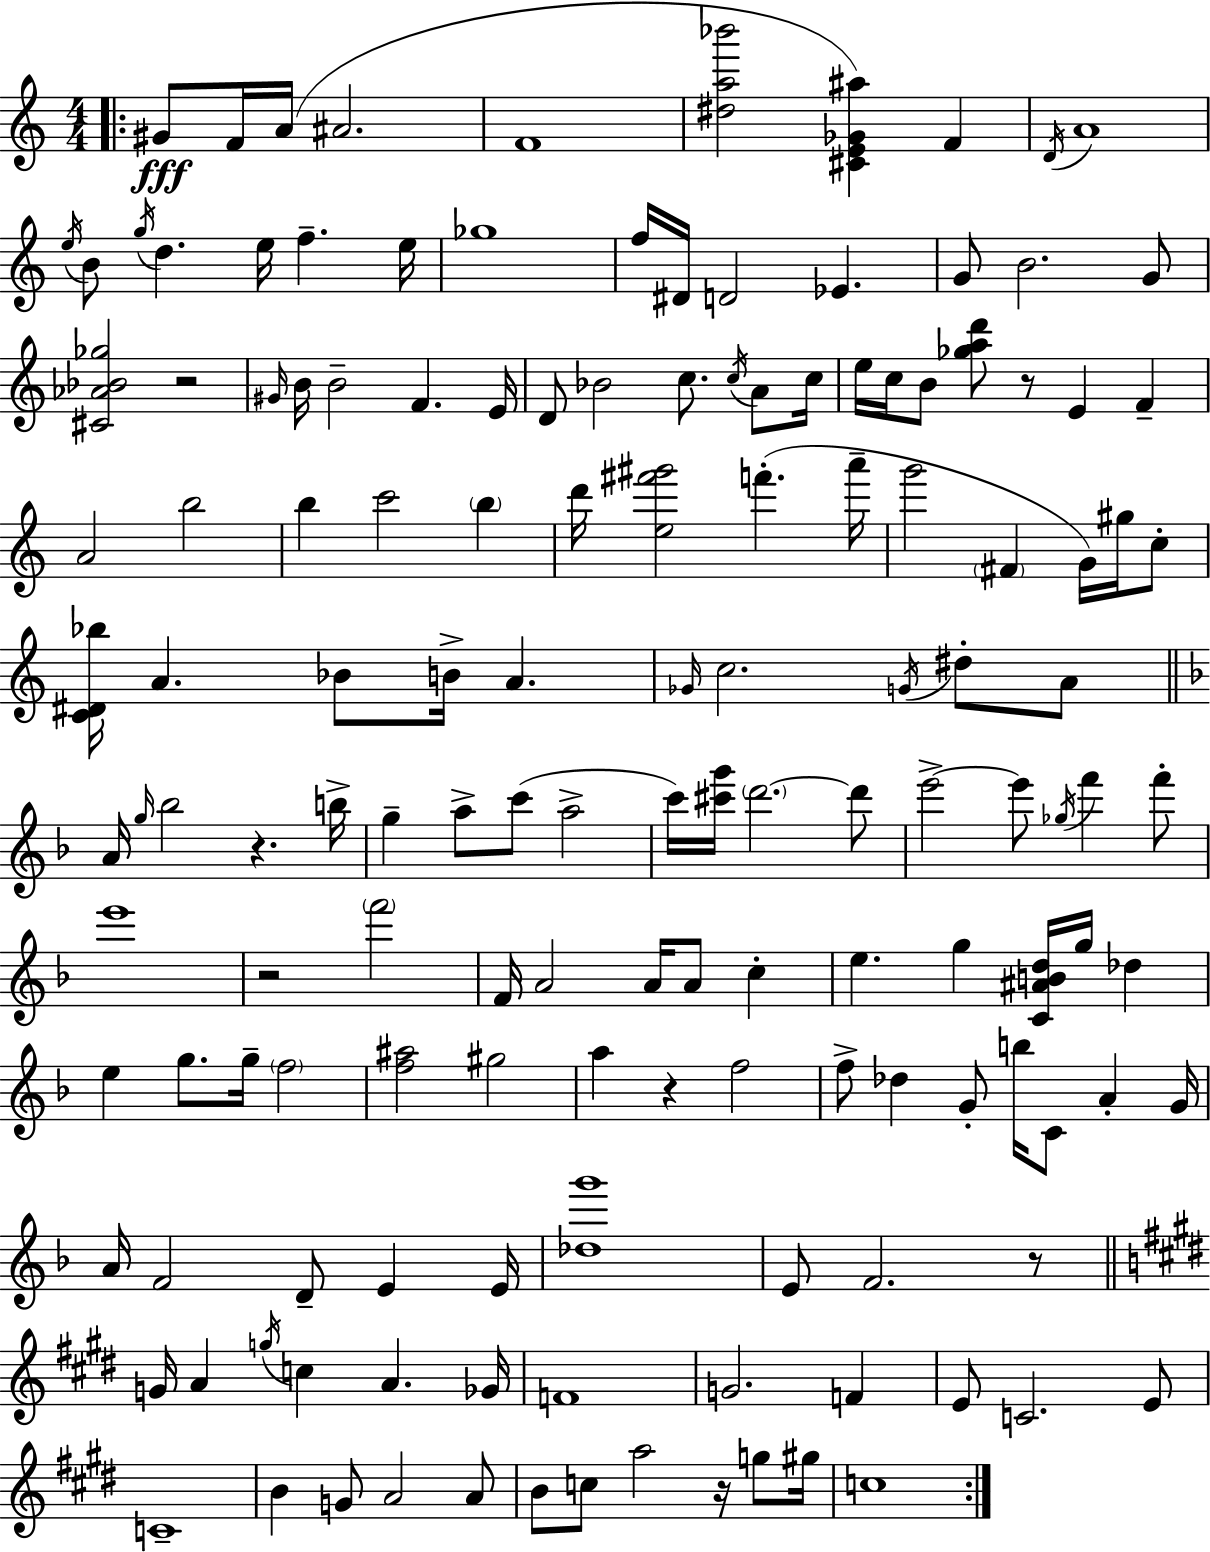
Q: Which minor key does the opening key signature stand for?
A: A minor